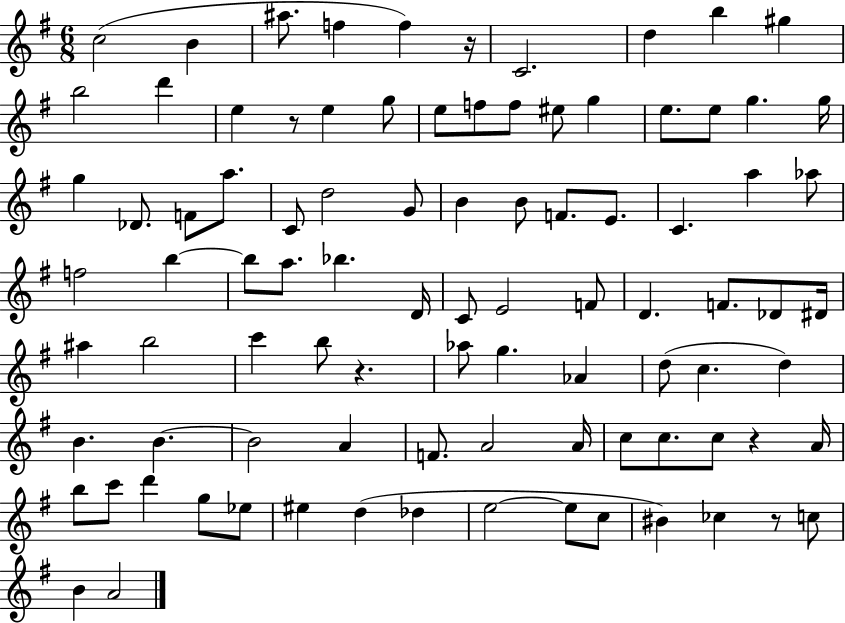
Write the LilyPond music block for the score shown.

{
  \clef treble
  \numericTimeSignature
  \time 6/8
  \key g \major
  c''2( b'4 | ais''8. f''4 f''4) r16 | c'2. | d''4 b''4 gis''4 | \break b''2 d'''4 | e''4 r8 e''4 g''8 | e''8 f''8 f''8 eis''8 g''4 | e''8. e''8 g''4. g''16 | \break g''4 des'8. f'8 a''8. | c'8 d''2 g'8 | b'4 b'8 f'8. e'8. | c'4. a''4 aes''8 | \break f''2 b''4~ | b''8 a''8. bes''4. d'16 | c'8 e'2 f'8 | d'4. f'8. des'8 dis'16 | \break ais''4 b''2 | c'''4 b''8 r4. | aes''8 g''4. aes'4 | d''8( c''4. d''4) | \break b'4. b'4.~ | b'2 a'4 | f'8. a'2 a'16 | c''8 c''8. c''8 r4 a'16 | \break b''8 c'''8 d'''4 g''8 ees''8 | eis''4 d''4( des''4 | e''2~ e''8 c''8 | bis'4) ces''4 r8 c''8 | \break b'4 a'2 | \bar "|."
}